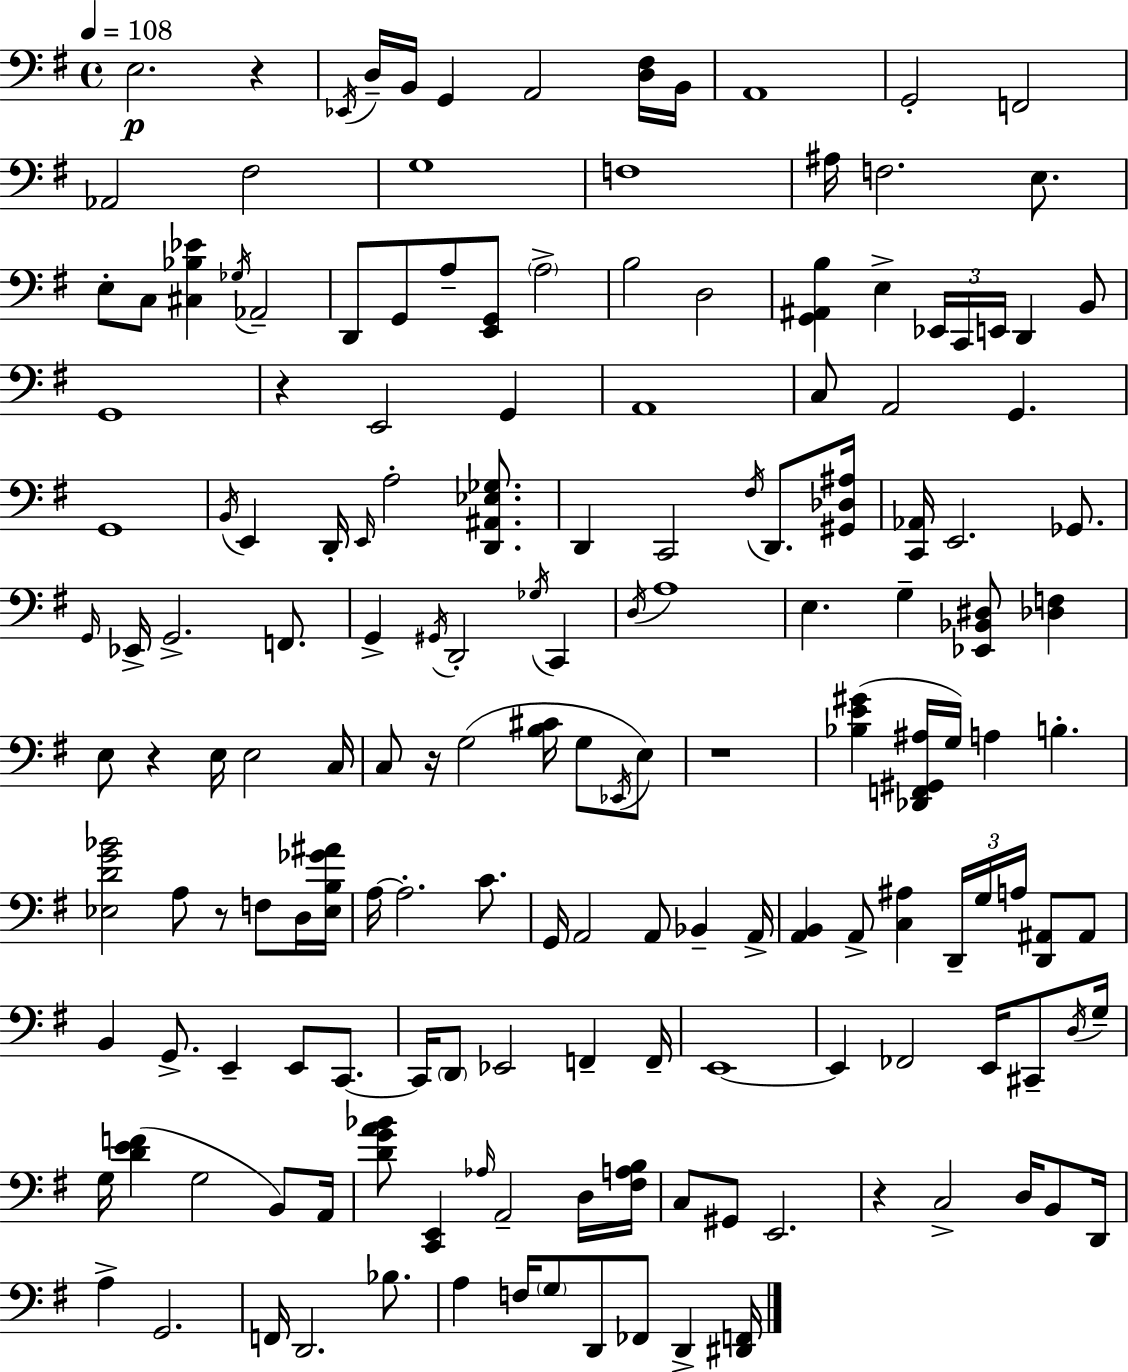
{
  \clef bass
  \time 4/4
  \defaultTimeSignature
  \key e \minor
  \tempo 4 = 108
  e2.\p r4 | \acciaccatura { ees,16 } d16-- b,16 g,4 a,2 <d fis>16 b,16 | a,1 | g,2-. f,2 | \break aes,2 fis2 | g1 | f1 | ais16 f2. e8. | \break e8-. c8 <cis bes ees'>4 \acciaccatura { ges16 } aes,2-- | d,8 g,8 a8-- <e, g,>8 \parenthesize a2-> | b2 d2 | <g, ais, b>4 e4-> \tuplet 3/2 { ees,16 c,16 e,16 } d,4 b,8 | \break g,1 | r4 e,2 g,4 | a,1 | c8 a,2 g,4. | \break g,1 | \acciaccatura { b,16 } e,4 d,16-. \grace { e,16 } a2-. <d, ais, ees ges>8. | d,4 c,2 \acciaccatura { fis16 } d,8. <gis, des ais>16 | <c, aes,>16 e,2. ges,8. | \break \grace { g,16 } ees,16-> g,2.-> f,8. | g,4-> \acciaccatura { gis,16 } d,2-. \acciaccatura { ges16 } c,4 | \acciaccatura { d16 } a1 | e4. g4-- <ees, bes, dis>8 <des f>4 | \break e8 r4 e16 e2 c16 | c8 r16 g2( <b cis'>16 g8 \acciaccatura { ees,16 } e8) | r1 | <bes e' gis'>4( <des, f, gis, ais>16 g16) a4 b4.-. | \break <ees d' g' bes'>2 a8 r8 f8 d16 <ees b ges' ais'>16 | a16~ a2.-. c'8. | g,16 a,2 a,8 bes,4-- a,16-> | <a, b,>4 a,8-> <c ais>4 \tuplet 3/2 { d,16-- g16 a16 } <d, ais,>8 ais,8 | \break b,4 g,8.-> e,4-- e,8 c,8.~ | c,16 \parenthesize d,8 ees,2 f,4-- f,16-- | e,1~ | e,4 fes,2 e,16 cis,8-- \acciaccatura { d16 } g16-- | \break g16 <d' e' f'>4( g2 b,8) a,16 | <d' g' a' bes'>8 <c, e,>4 \grace { aes16 } a,2-- d16 <fis a b>16 | c8 gis,8 e,2. | r4 c2-> d16 b,8 d,16 | \break a4-> g,2. | f,16 d,2. bes8. | a4 f16 \parenthesize g8 d,8 fes,8 d,4-> <dis, f,>16 | \bar "|."
}